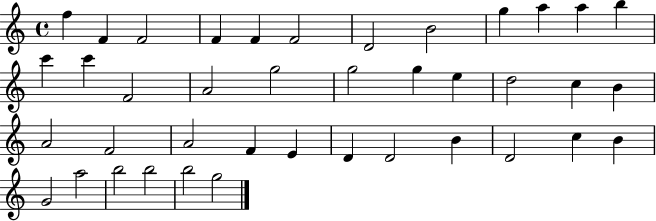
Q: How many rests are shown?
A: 0